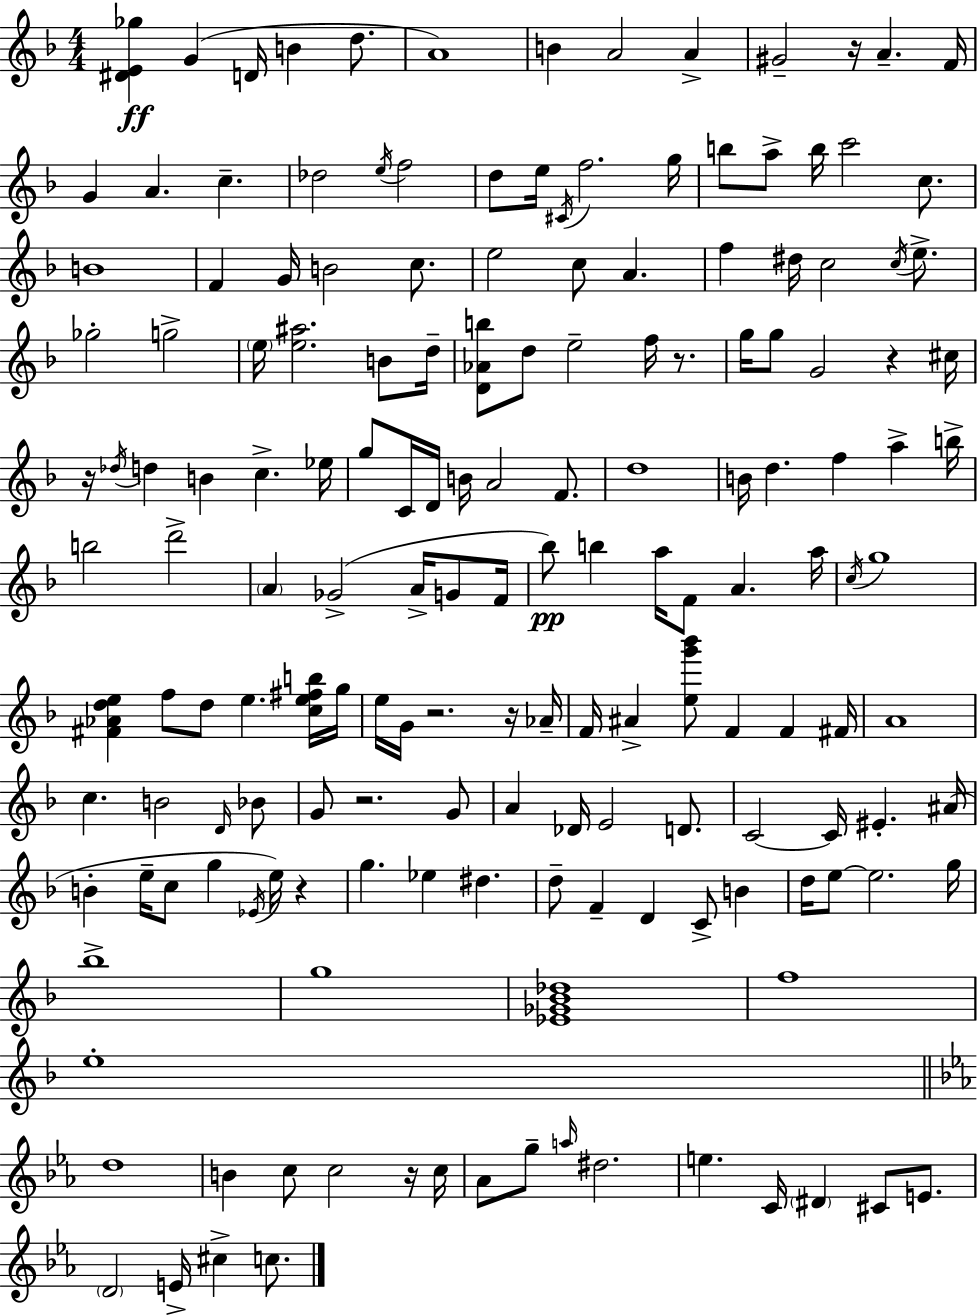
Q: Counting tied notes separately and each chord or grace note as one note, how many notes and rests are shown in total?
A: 167